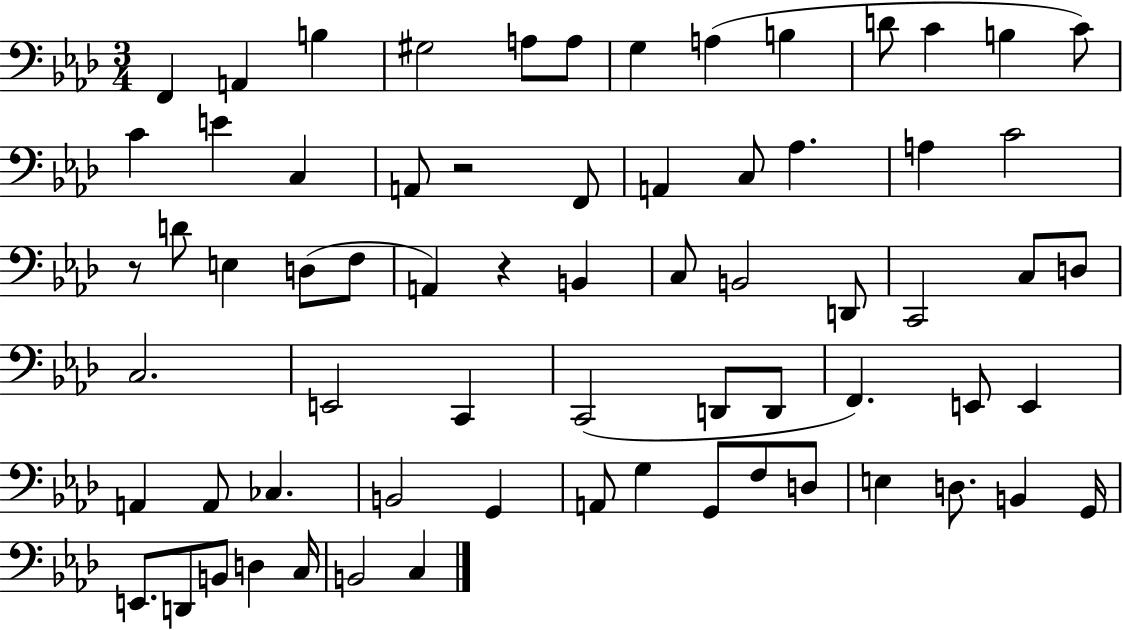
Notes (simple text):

F2/q A2/q B3/q G#3/h A3/e A3/e G3/q A3/q B3/q D4/e C4/q B3/q C4/e C4/q E4/q C3/q A2/e R/h F2/e A2/q C3/e Ab3/q. A3/q C4/h R/e D4/e E3/q D3/e F3/e A2/q R/q B2/q C3/e B2/h D2/e C2/h C3/e D3/e C3/h. E2/h C2/q C2/h D2/e D2/e F2/q. E2/e E2/q A2/q A2/e Cb3/q. B2/h G2/q A2/e G3/q G2/e F3/e D3/e E3/q D3/e. B2/q G2/s E2/e. D2/e B2/e D3/q C3/s B2/h C3/q